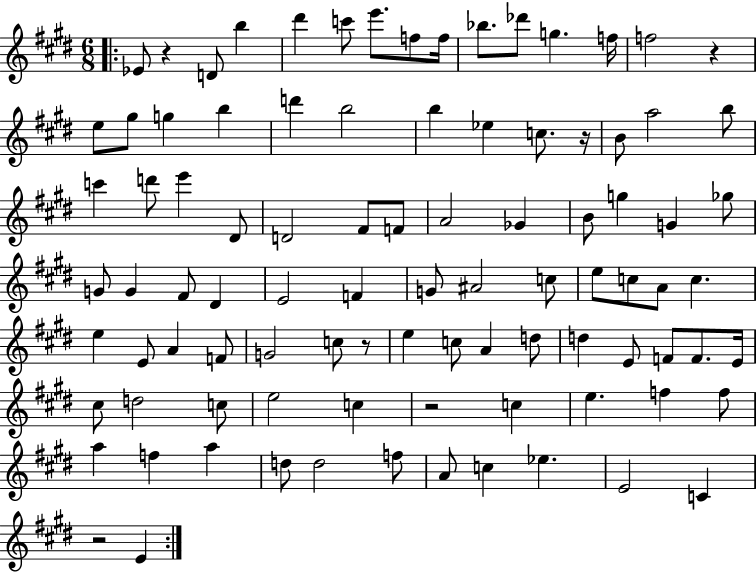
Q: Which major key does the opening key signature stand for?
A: E major